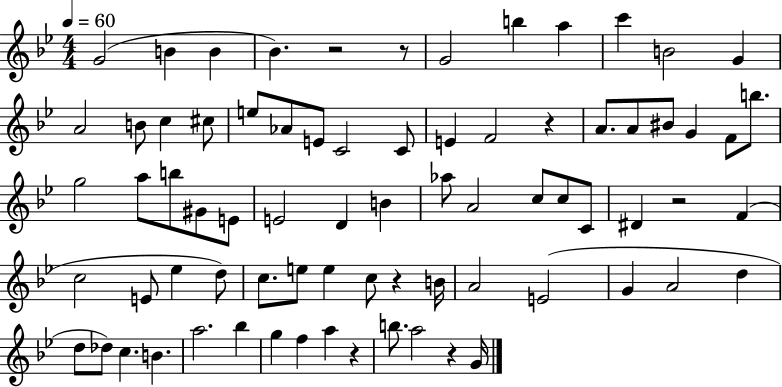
X:1
T:
M:4/4
L:1/8
Q:1/4=60
K:Bb
(G4 =B2 =B2 | B3) z4 z | G4 =b2 a2 | c'2 =B4 G2 |
A4 =B c2 ^c | =e _A =E C4 C | =E2 F4 z2 | A3/2 A ^B G2 F =b3/2 |
g4 a =b ^G =E | =E4 D2 =B2 | _a =A4 c c C | ^D2 z4 (F2 |
c4 =E _e2 d) | c3/2 =e =e2 c z2 =B/2 | A4 (=E4 | G2 A4 d2 |
d _d) c3 =B3 | a6 b2 | g2 f2 a2 z2 | =b3/2 a4 z2 G/2 |]